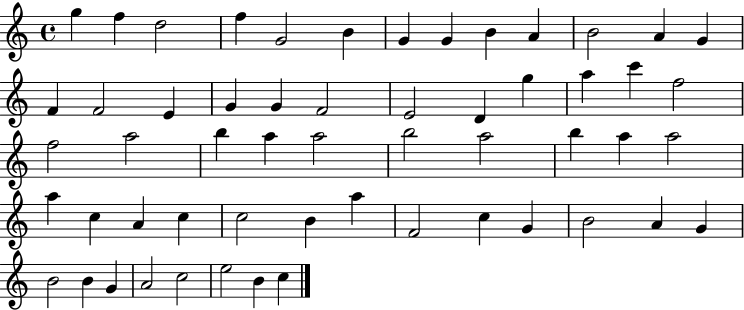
X:1
T:
M:C
L:1/8
K:C
g2 f2 d4 | f2 G4 B2 | G2 G2 B2 A2 | B4 A2 G2 |
F2 F4 E2 | G2 G2 F4 | E4 D2 g2 | a2 c'2 f4 |
f4 a4 | b2 a2 a4 | b4 a4 | b2 a2 a4 |
a2 c2 A2 c2 | c4 B2 a2 | F4 c2 G2 | B4 A2 G2 |
B4 B2 G2 | A4 c4 | e4 B2 c2 |]